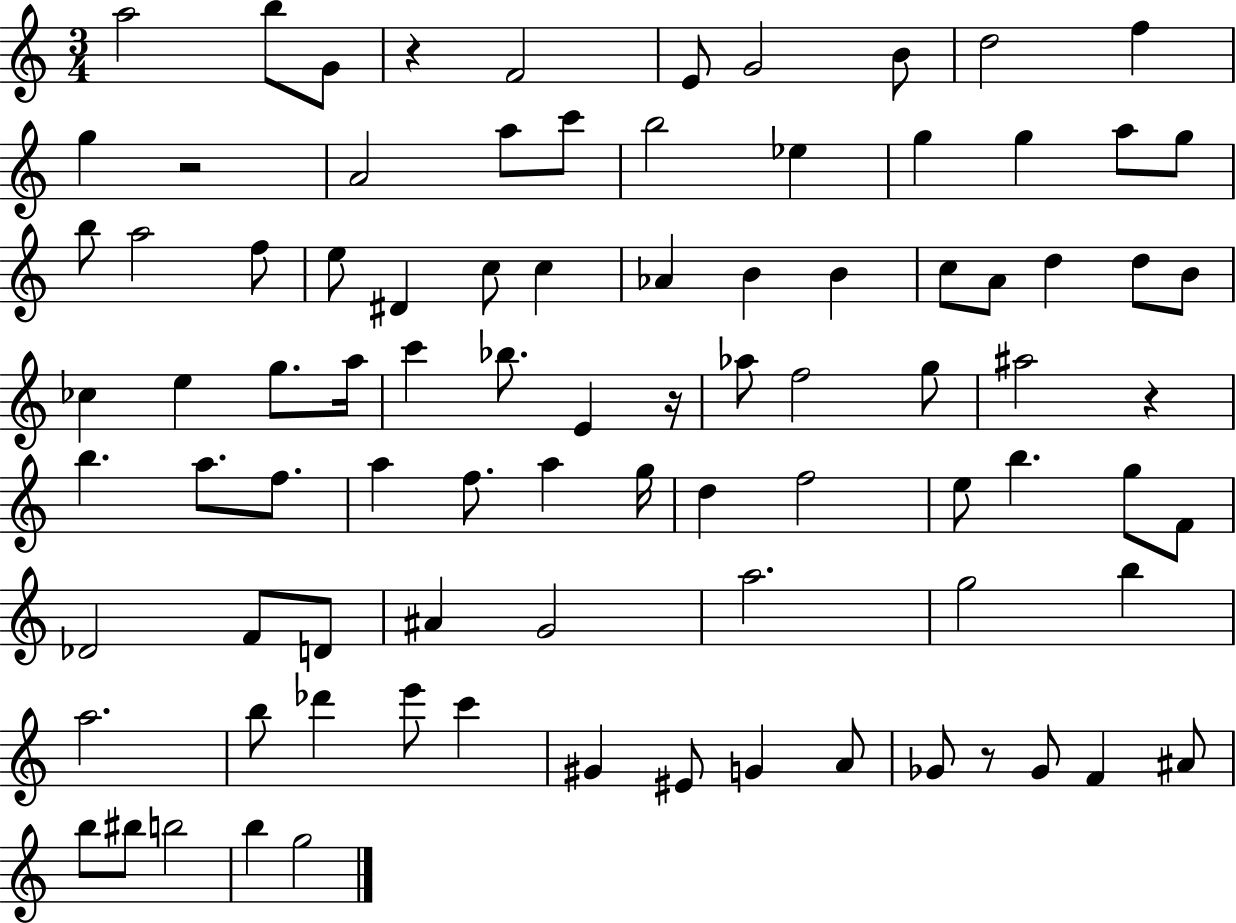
X:1
T:
M:3/4
L:1/8
K:C
a4 b G | z2 F4 | E G4 B | d4 f2 |
g2 z4 | A4 a c' | b4 _e2 | g2 g2 a g |
b a4 f | e ^D2 c c2 | _A2 B2 B2 | c A d2 d B |
_c2 e2 g3/2 a/2 | c'2 _b3/2 E2 z/2 | _a f4 g | ^a4 z2 |
b3 a3/2 f3/2 | a2 f3/2 a2 g/2 | d2 f4 | e b3 g F |
_D4 F =D | ^A2 G4 | a6 | g4 b2 |
a6 | b _d'2 e' c'2 | ^G2 ^E =G2 A | _G z _G F2 ^A |
b ^b =b4 | b2 g4 |]